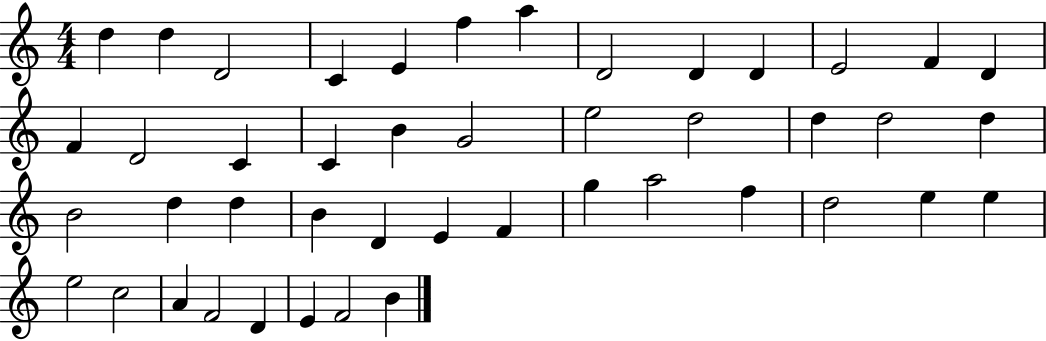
D5/q D5/q D4/h C4/q E4/q F5/q A5/q D4/h D4/q D4/q E4/h F4/q D4/q F4/q D4/h C4/q C4/q B4/q G4/h E5/h D5/h D5/q D5/h D5/q B4/h D5/q D5/q B4/q D4/q E4/q F4/q G5/q A5/h F5/q D5/h E5/q E5/q E5/h C5/h A4/q F4/h D4/q E4/q F4/h B4/q